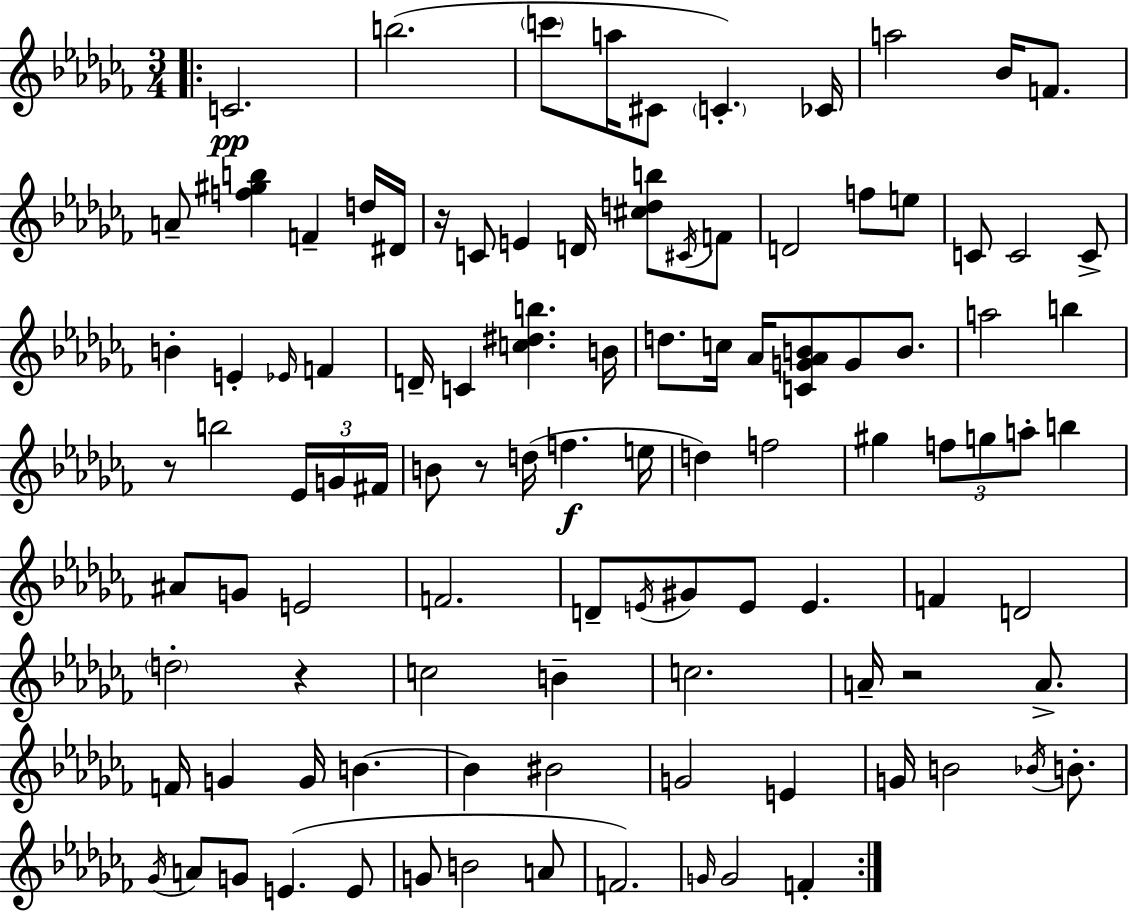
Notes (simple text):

C4/h. B5/h. C6/e A5/s C#4/e C4/q. Cb4/s A5/h Bb4/s F4/e. A4/e [F5,G#5,B5]/q F4/q D5/s D#4/s R/s C4/e E4/q D4/s [C#5,D5,B5]/e {C#4/s} F4/e D4/h F5/e E5/e C4/e C4/h C4/e B4/q E4/q {Eb4/s} F4/q D4/s C4/q [C5,D#5,B5]/q. B4/s D5/e. C5/s Ab4/s [C4,G4,Ab4,B4]/e G4/e B4/e. A5/h B5/q R/e B5/h 3(Eb4/s G4/s F#4/s) B4/e R/e D5/s F5/q. E5/s D5/q F5/h G#5/q 3(F5/e G5/e A5/e) B5/q A#4/e G4/e E4/h F4/h. D4/e {E4/s} G#4/e E4/e E4/q. F4/q D4/h D5/h R/q C5/h B4/q C5/h. A4/s R/h A4/e. F4/s G4/q G4/s B4/q. B4/q B#4/h G4/h E4/q G4/s B4/h {Bb4/s} B4/e. {Gb4/s} A4/e G4/e E4/q. E4/e G4/e B4/h A4/e F4/h. {G4/s} G4/h F4/q